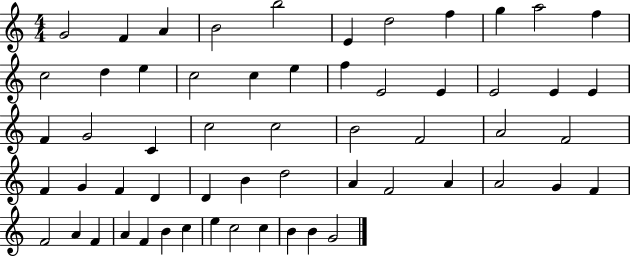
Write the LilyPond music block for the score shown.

{
  \clef treble
  \numericTimeSignature
  \time 4/4
  \key c \major
  g'2 f'4 a'4 | b'2 b''2 | e'4 d''2 f''4 | g''4 a''2 f''4 | \break c''2 d''4 e''4 | c''2 c''4 e''4 | f''4 e'2 e'4 | e'2 e'4 e'4 | \break f'4 g'2 c'4 | c''2 c''2 | b'2 f'2 | a'2 f'2 | \break f'4 g'4 f'4 d'4 | d'4 b'4 d''2 | a'4 f'2 a'4 | a'2 g'4 f'4 | \break f'2 a'4 f'4 | a'4 f'4 b'4 c''4 | e''4 c''2 c''4 | b'4 b'4 g'2 | \break \bar "|."
}